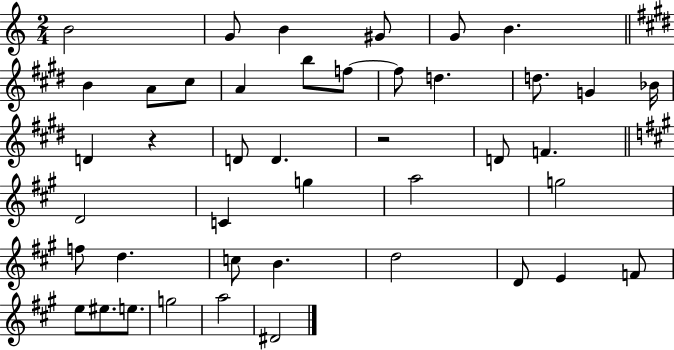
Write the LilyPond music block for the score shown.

{
  \clef treble
  \numericTimeSignature
  \time 2/4
  \key c \major
  b'2 | g'8 b'4 gis'8 | g'8 b'4. | \bar "||" \break \key e \major b'4 a'8 cis''8 | a'4 b''8 f''8~ | f''8 d''4. | d''8. g'4 bes'16 | \break d'4 r4 | d'8 d'4. | r2 | d'8 f'4. | \break \bar "||" \break \key a \major d'2 | c'4 g''4 | a''2 | g''2 | \break f''8 d''4. | c''8 b'4. | d''2 | d'8 e'4 f'8 | \break e''8 eis''8. e''8. | g''2 | a''2 | dis'2 | \break \bar "|."
}